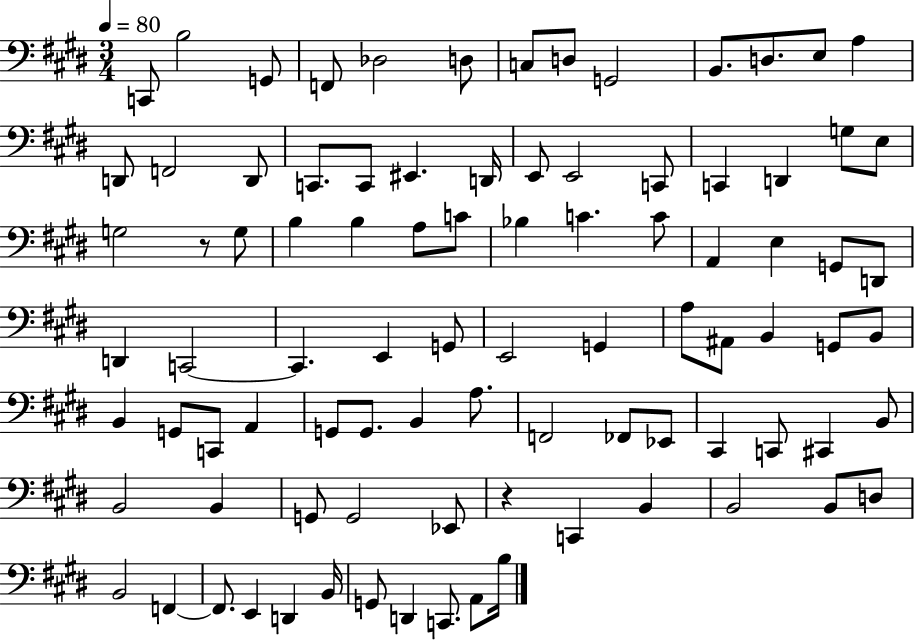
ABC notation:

X:1
T:
M:3/4
L:1/8
Q:1/4=80
K:E clef=bass
=C,, B,4 =G,, | =F,, _D,4 =D, | =C, =D, =G,,4 | B,,3/2 =D,3/2 E, A,2 |
=D,, =F,,4 =D,, | =C,,3/2 =C,, ^E,,3 =D,,/2 | E,, E,,4 =C,, | =C,,2 =D,,2 =G, E, |
=G,4 z =G, | B,2 B,2 A, =C | _B,2 =C3 =C | A,,2 E,2 =G,, =D,, |
=D,,2 =C,,4- | =C,,3 E,,2 =G,, | E,,4 =G,,2 | A, ^A,, B,,2 =G,, B,, |
B,,2 =G,, =C,, A,,2 | =G,, =G,,3/2 B,,2 A,3/2 | =F,,4 _F,, _E,, | C,,2 =C,, ^C,,2 B,, |
B,,4 B,,2 | =G,, =G,,4 _E,, | z2 =C,,2 B,,2 | B,,4 B,, =D, |
B,,4 =F,,2- | =F,,3/2 E,,2 =D,,2 B,,/2 | =G,, =D,,2 =C,,3/2 A,, B,/2 |]